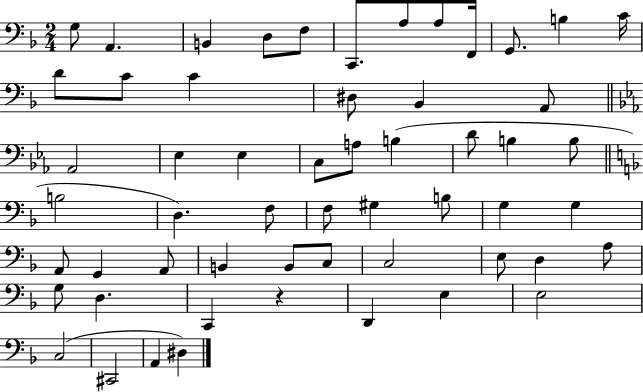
G3/e A2/q. B2/q D3/e F3/e C2/e. A3/e A3/e F2/s G2/e. B3/q C4/s D4/e C4/e C4/q D#3/e Bb2/q A2/e Ab2/h Eb3/q Eb3/q C3/e A3/e B3/q D4/e B3/q B3/e B3/h D3/q. F3/e F3/e G#3/q B3/e G3/q G3/q A2/e G2/q A2/e B2/q B2/e C3/e C3/h E3/e D3/q A3/e G3/e D3/q. C2/q R/q D2/q E3/q E3/h C3/h C#2/h A2/q D#3/q